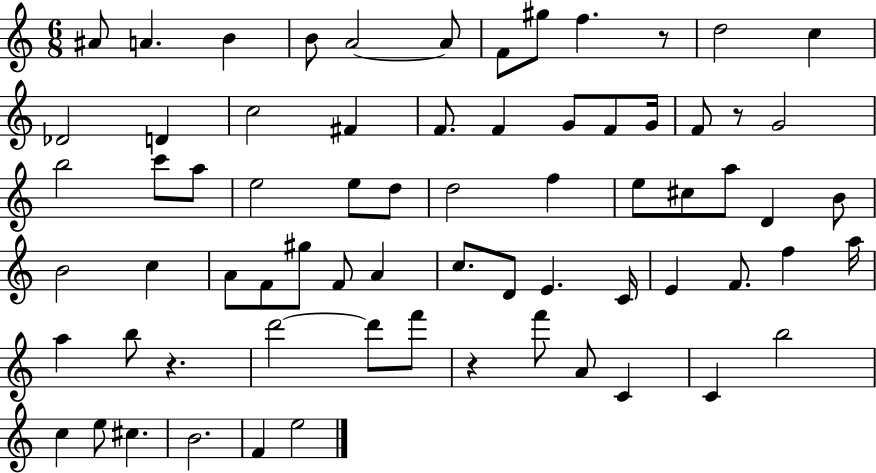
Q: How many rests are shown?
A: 4